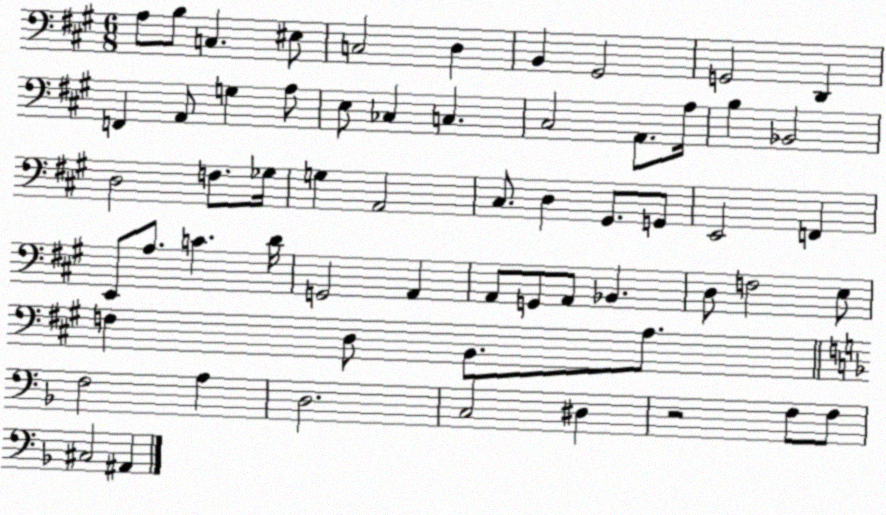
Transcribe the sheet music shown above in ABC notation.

X:1
T:
M:6/8
L:1/8
K:A clef=bass
A, B, =C,3 ^E, | =C,4 D,2 | B,,2 G,,4 | =G,,4 D,,2 |
=F,,2 A,, =G,2 A, | E, _C,2 =C,3 | C,4 A,,3/2 A,/2 | B,2 _B,,4 |
D,4 =F,3/2 _G,/2 | =G,2 A,,4 | C,3/2 D,2 G,,3/2 =G,, | E,,4 =F,,2 |
E,, A,3/2 =C3 D/2 | =G,,4 A,,2 | A,, =G,, A,, _B,,3 | D, =F,4 E, |
=F,2 D, B,,3/2 A,3/2 ||
K:F clef=bass
F,4 A,2 | D,6 | C,4 ^D,2 | z4 F, F, |
^C,4 ^A,,2 |]